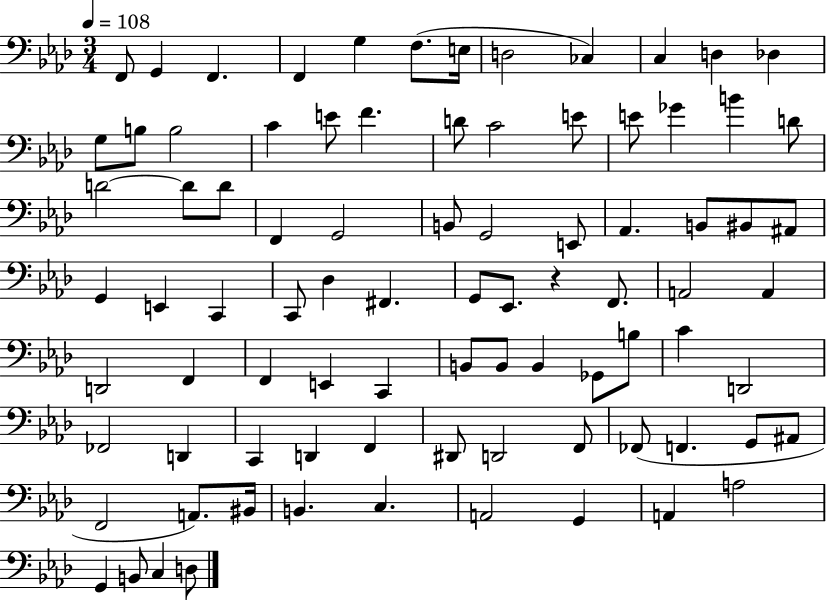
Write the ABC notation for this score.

X:1
T:
M:3/4
L:1/8
Q:1/4=108
K:Ab clef=bass
F,, G,,2 F,,3 | F,,2 G,2 (F,3/2 =E,/2 | =D,4 _C,2) | C,2 =D,2 _D,2 |
G, =B, =B,4 | C2 =E F3 | =D C4 =E | =E _G2 =B2 =D |
=D4- =D =D | F,,2 G,,4 | =B,, G,,4 =E,, | A,,3 =B,, ^B,, ^A,, |
G,,2 =E,,2 C,,2 | C,, D,2 ^F,,3 | G,, E,,3/2 z2 F,,3/2 | =A,,4 =A,,2 |
=D,,4 F,,2 | F,,2 =E,,2 C,,2 | =B,, =B,, =B,,2 _G,, =B, | C2 =D,,4 |
_F,,4 =D,,2 | C,,2 =D,,2 F,,2 | ^D,, =D,,4 F,, | (_F,, =F,,3 G,, ^A,, |
F,,4 =A,,3/2) ^B,,/2 | =B,,3 C,3 | =A,,4 G,,2 | =A,,2 =A,4 |
G,,2 =B,, C,2 =D, |]